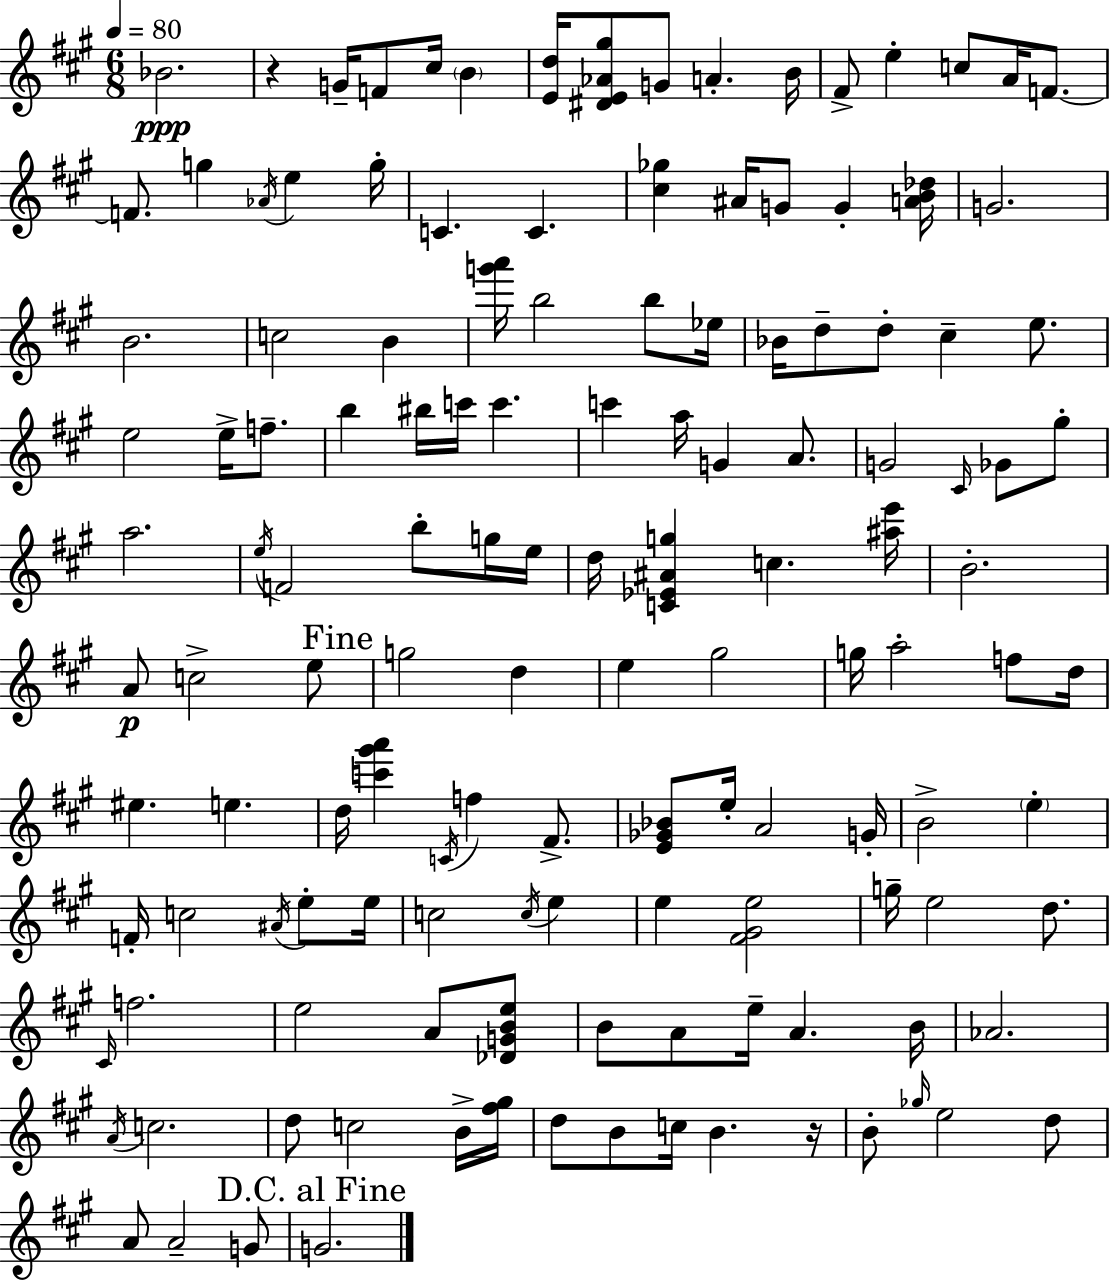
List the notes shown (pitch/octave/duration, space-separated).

Bb4/h. R/q G4/s F4/e C#5/s B4/q [E4,D5]/s [D#4,E4,Ab4,G#5]/e G4/e A4/q. B4/s F#4/e E5/q C5/e A4/s F4/e. F4/e. G5/q {Ab4/s} E5/q G5/s C4/q. C4/q. [C#5,Gb5]/q A#4/s G4/e G4/q [A4,B4,Db5]/s G4/h. B4/h. C5/h B4/q [G6,A6]/s B5/h B5/e Eb5/s Bb4/s D5/e D5/e C#5/q E5/e. E5/h E5/s F5/e. B5/q B#5/s C6/s C6/q. C6/q A5/s G4/q A4/e. G4/h {C#4/s} Gb4/e G#5/e A5/h. {E5/s} F4/h B5/e G5/s E5/s D5/s [C4,Eb4,A#4,G5]/q C5/q. [A#5,E6]/s B4/h. A4/e C5/h E5/e G5/h D5/q E5/q G#5/h G5/s A5/h F5/e D5/s E#5/q. E5/q. D5/s [C6,G#6,A6]/q {C4/s} F5/q F#4/e. [E4,Gb4,Bb4]/e E5/s A4/h G4/s B4/h E5/q F4/s C5/h {A#4/s} E5/e E5/s C5/h {C5/s} E5/q E5/q [F#4,G#4,E5]/h G5/s E5/h D5/e. {C#4/s} F5/h. E5/h A4/e [Db4,G4,B4,E5]/e B4/e A4/e E5/s A4/q. B4/s Ab4/h. {A4/s} C5/h. D5/e C5/h B4/s [F#5,G#5]/s D5/e B4/e C5/s B4/q. R/s B4/e {Gb5/s} E5/h D5/e A4/e A4/h G4/e G4/h.